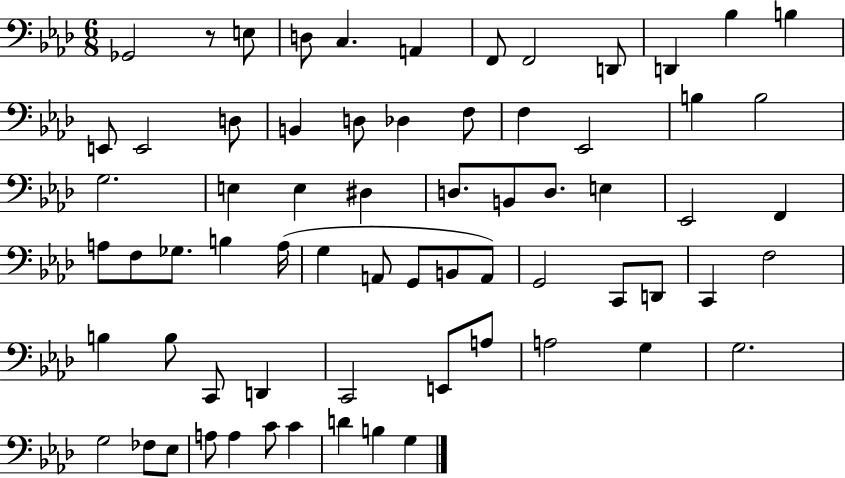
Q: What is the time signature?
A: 6/8